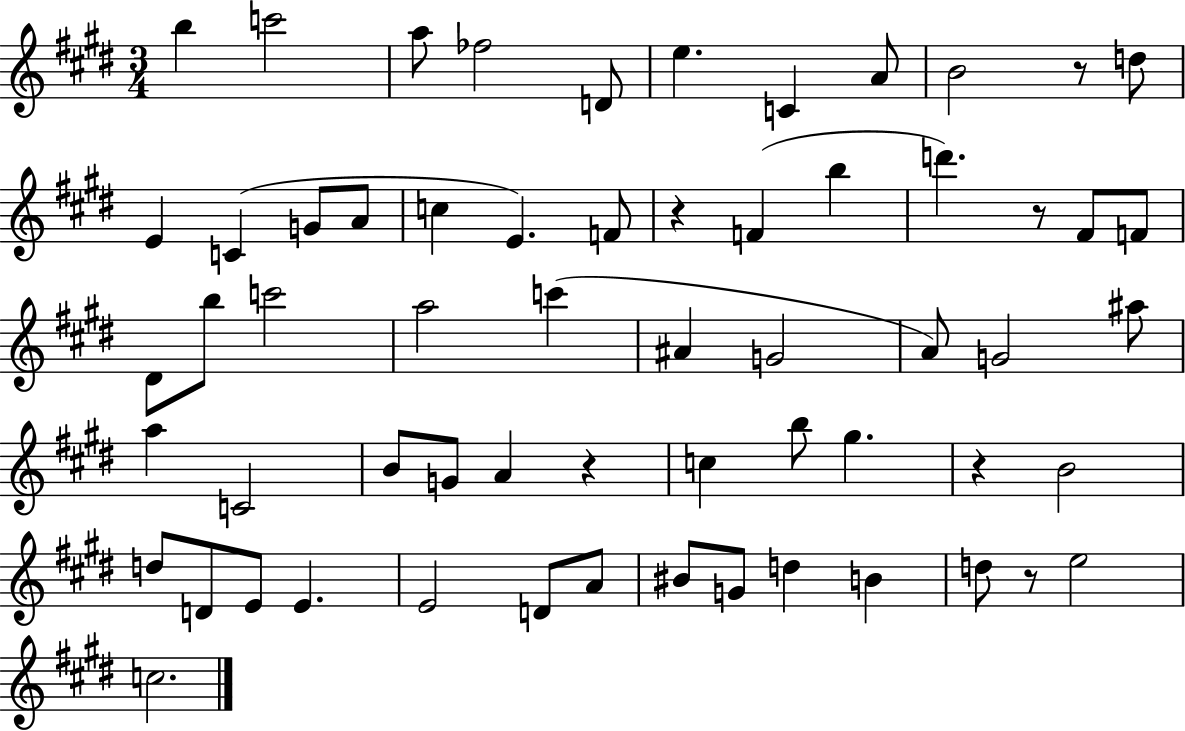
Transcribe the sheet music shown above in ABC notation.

X:1
T:
M:3/4
L:1/8
K:E
b2 =c'4 | a _f4 =D | e3 =C2 A | B4 z =d |
E2 (=C2 =G A | =c2 E3) =F | z2 (=F2 b2 | =d'3) z F =F |
D b =c'4 | a4 (=c'2 | ^A2 =G4 | A) =G4 ^a |
a2 =C4 | B =G A2 z2 | =c2 b g3 | z2 B4 |
=d =D E E3 | E4 =D A | ^B =G =d2 =B2 | =d z e4 |
=c6 |]